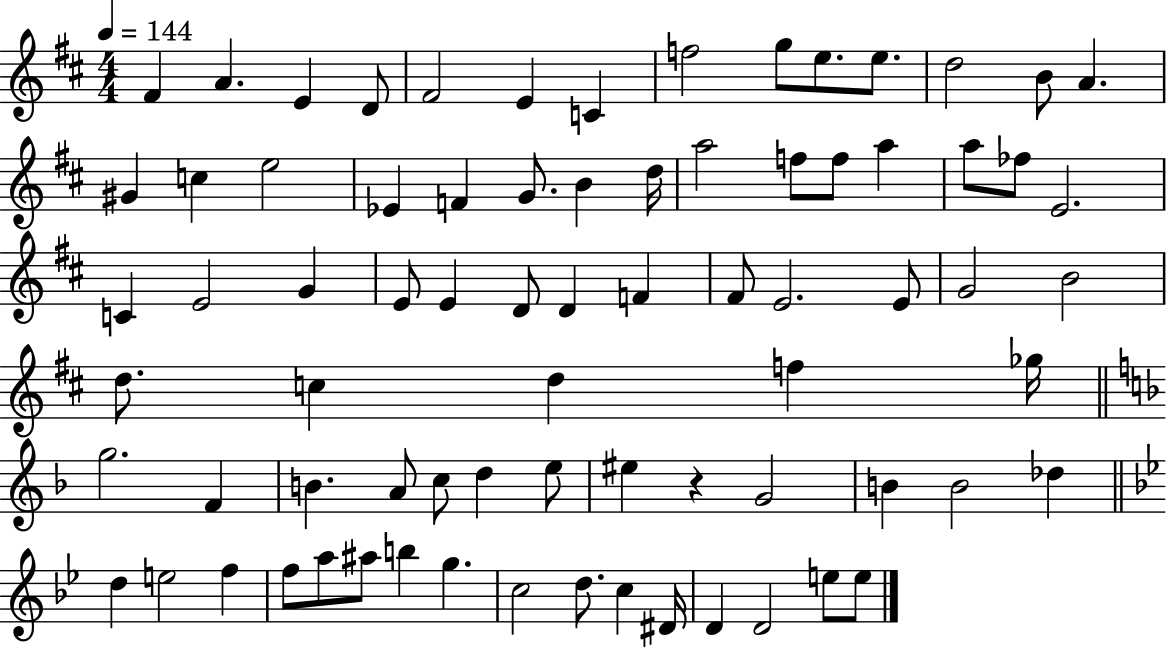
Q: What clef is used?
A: treble